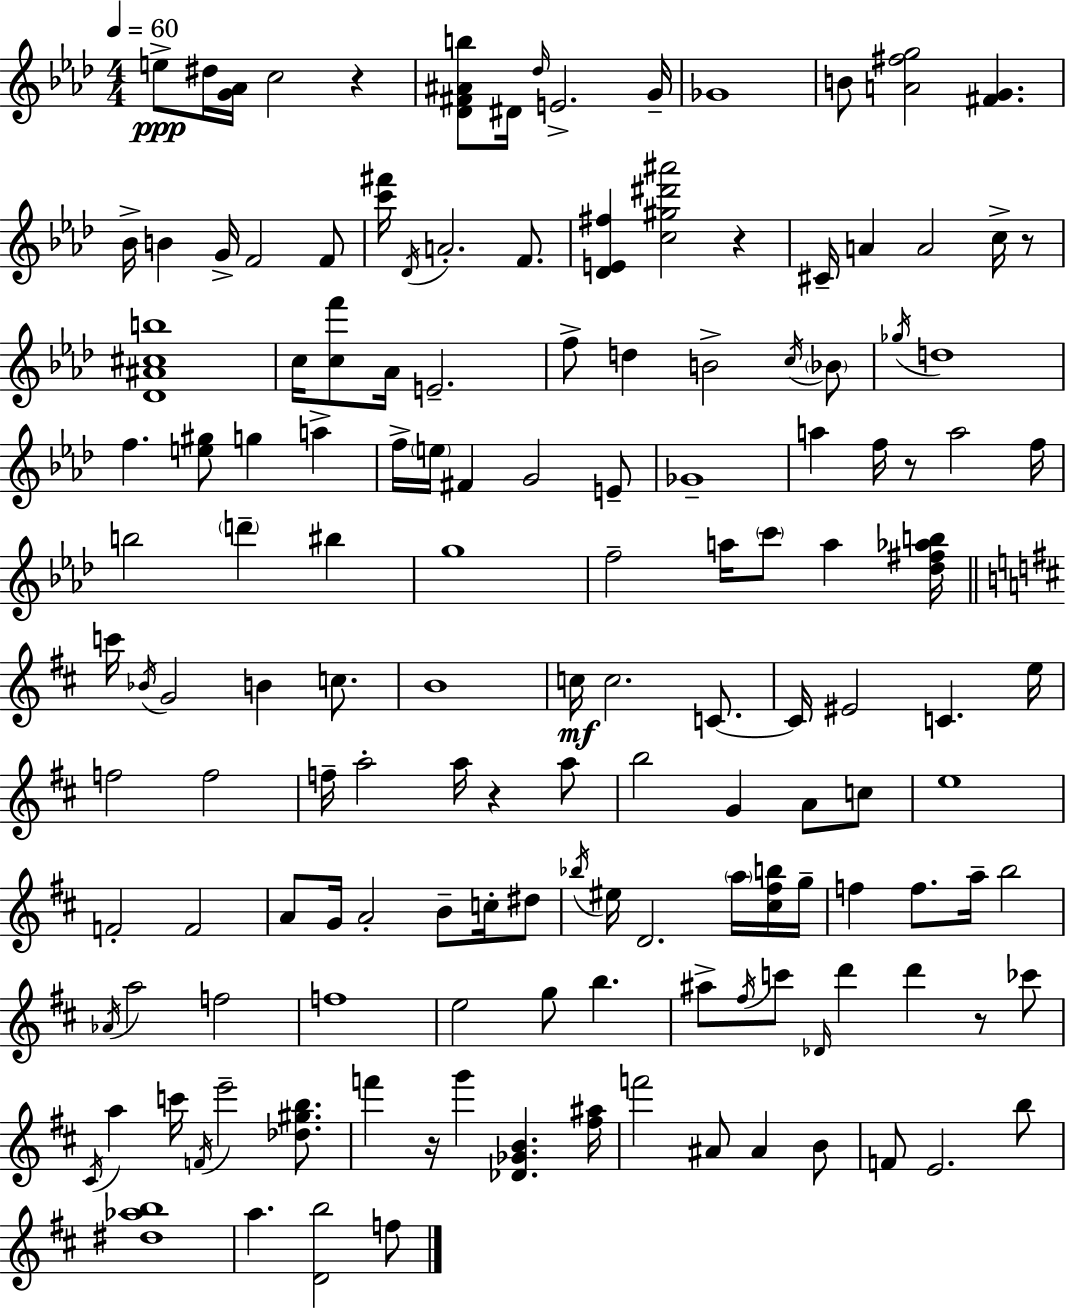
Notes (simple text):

E5/e D#5/s [G4,Ab4]/s C5/h R/q [Db4,F#4,A#4,B5]/e D#4/s {Db5/s} E4/h. G4/s Gb4/w B4/e [A4,F#5,G5]/h [F#4,G4]/q. Bb4/s B4/q G4/s F4/h F4/e [C6,F#6]/s {Db4/s} A4/h. F4/e. [Db4,E4,F#5]/q [C5,G#5,D#6,A#6]/h R/q C#4/s A4/q A4/h C5/s R/e [Db4,A#4,C#5,B5]/w C5/s [C5,F6]/e Ab4/s E4/h. F5/e D5/q B4/h {C5/s} Bb4/e {Gb5/s} D5/w F5/q. [E5,G#5]/e G5/q A5/q F5/s E5/s F#4/q G4/h E4/e Gb4/w A5/q F5/s R/e A5/h F5/s B5/h D6/q B#5/q G5/w F5/h A5/s C6/e A5/q [Db5,F#5,Ab5,B5]/s C6/s {Bb4/s} G4/h B4/q C5/e. B4/w C5/s C5/h. C4/e. C4/s E#4/h C4/q. E5/s F5/h F5/h F5/s A5/h A5/s R/q A5/e B5/h G4/q A4/e C5/e E5/w F4/h F4/h A4/e G4/s A4/h B4/e C5/s D#5/e {Bb5/s} E#5/s D4/h. A5/s [C#5,F#5,B5]/s G5/s F5/q F5/e. A5/s B5/h {Ab4/s} A5/h F5/h F5/w E5/h G5/e B5/q. A#5/e {F#5/s} C6/e {Db4/s} D6/q D6/q R/e Cb6/e {C#4/s} A5/q C6/s {F4/s} E6/h [Db5,G#5,B5]/e. F6/q R/s G6/q [Db4,Gb4,B4]/q. [F#5,A#5]/s F6/h A#4/e A#4/q B4/e F4/e E4/h. B5/e [D#5,Ab5,B5]/w A5/q. [D4,B5]/h F5/e